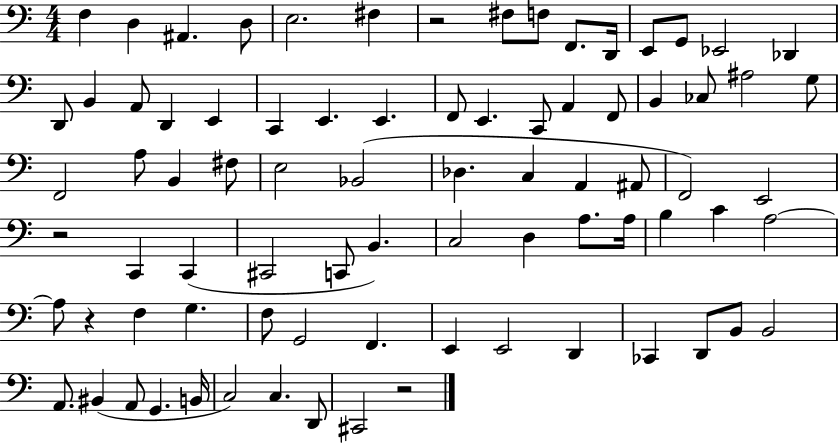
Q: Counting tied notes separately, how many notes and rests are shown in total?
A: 81